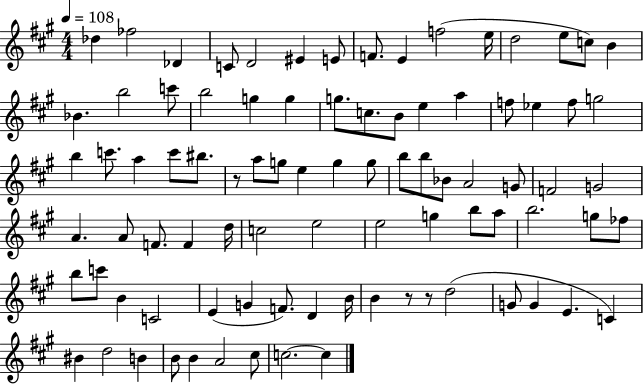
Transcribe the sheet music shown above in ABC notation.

X:1
T:
M:4/4
L:1/8
Q:1/4=108
K:A
_d2 _f4 _D2 | =C D4 ^E2 =E | =F3/2 E2 (=f4 e/2 | d4 e =c) B2 |
_B3 =b4 =c' | b4 =g2 =g2 | =g3/2 =c3/2 B e2 a2 | =f _e2 =f =g4 |
b2 =c'3/2 a2 =c' ^b3/2 | z a =g e2 =g2 =g | b b _B A4 =G | =F4 =G4 |
A3 A =F3/2 =F2 d/2 | =c4 e4 | e4 =g2 b a | b6 =g _f |
b =c' B2 =C4 | (E2 =G2 =F3/2) D2 B/2 | B2 z z (d4 | =G =G2 E3 =C2) |
^B2 d4 =B2 | B B2 A4 c | =c6- =c2 |]